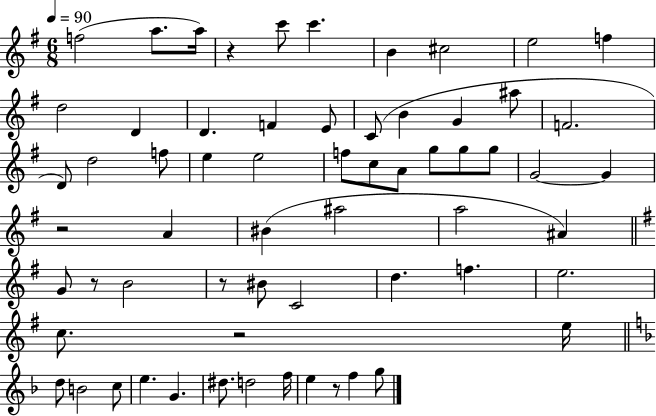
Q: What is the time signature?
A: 6/8